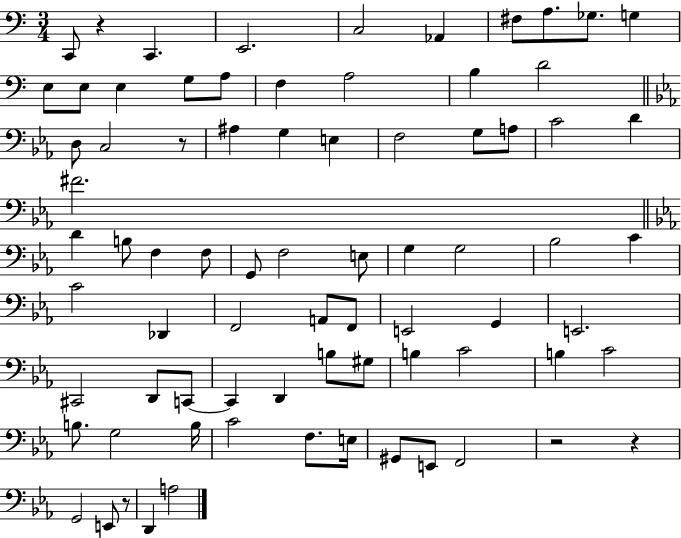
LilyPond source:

{
  \clef bass
  \numericTimeSignature
  \time 3/4
  \key c \major
  c,8 r4 c,4. | e,2. | c2 aes,4 | fis8 a8. ges8. g4 | \break e8 e8 e4 g8 a8 | f4 a2 | b4 d'2 | \bar "||" \break \key ees \major d8 c2 r8 | ais4 g4 e4 | f2 g8 a8 | c'2 d'4 | \break fis'2. | \bar "||" \break \key ees \major d'4 b8 f4 f8 | g,8 f2 e8 | g4 g2 | bes2 c'4 | \break c'2 des,4 | f,2 a,8 f,8 | e,2 g,4 | e,2. | \break cis,2 d,8 c,8~ | c,4 d,4 b8 gis8 | b4 c'2 | b4 c'2 | \break b8. g2 b16 | c'2 f8. e16 | gis,8 e,8 f,2 | r2 r4 | \break g,2 e,8 r8 | d,4 a2 | \bar "|."
}